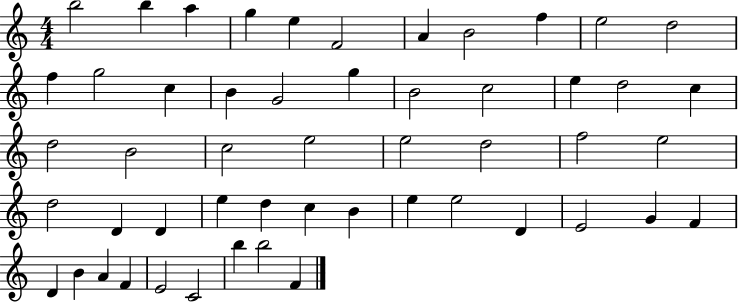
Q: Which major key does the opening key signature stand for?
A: C major